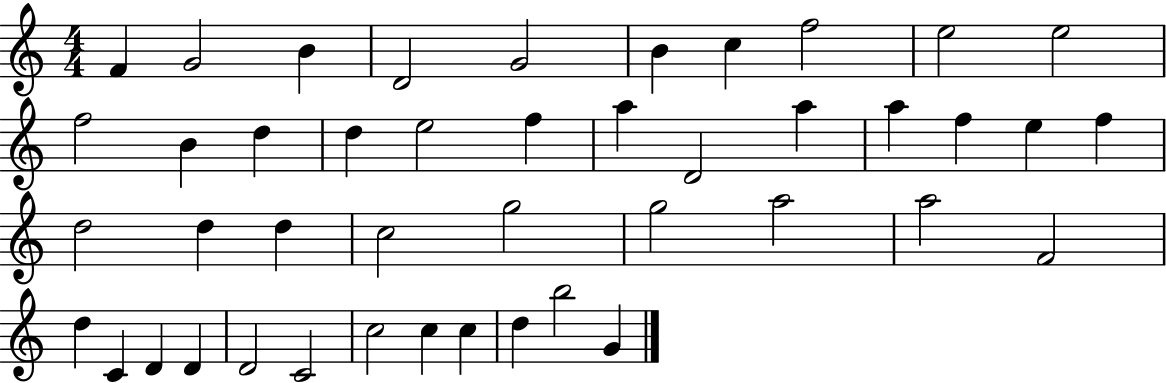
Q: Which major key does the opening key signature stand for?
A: C major